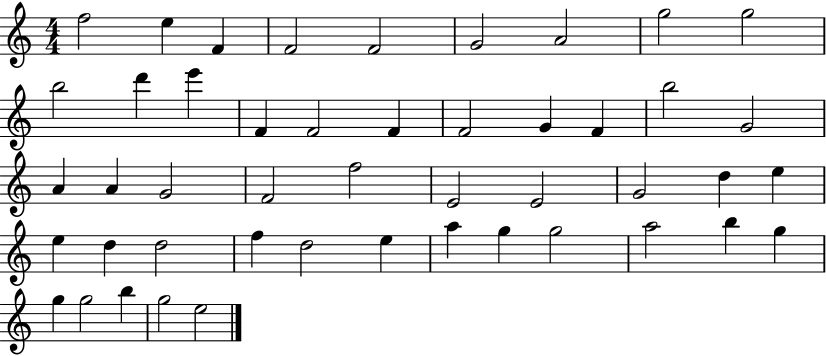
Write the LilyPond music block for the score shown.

{
  \clef treble
  \numericTimeSignature
  \time 4/4
  \key c \major
  f''2 e''4 f'4 | f'2 f'2 | g'2 a'2 | g''2 g''2 | \break b''2 d'''4 e'''4 | f'4 f'2 f'4 | f'2 g'4 f'4 | b''2 g'2 | \break a'4 a'4 g'2 | f'2 f''2 | e'2 e'2 | g'2 d''4 e''4 | \break e''4 d''4 d''2 | f''4 d''2 e''4 | a''4 g''4 g''2 | a''2 b''4 g''4 | \break g''4 g''2 b''4 | g''2 e''2 | \bar "|."
}